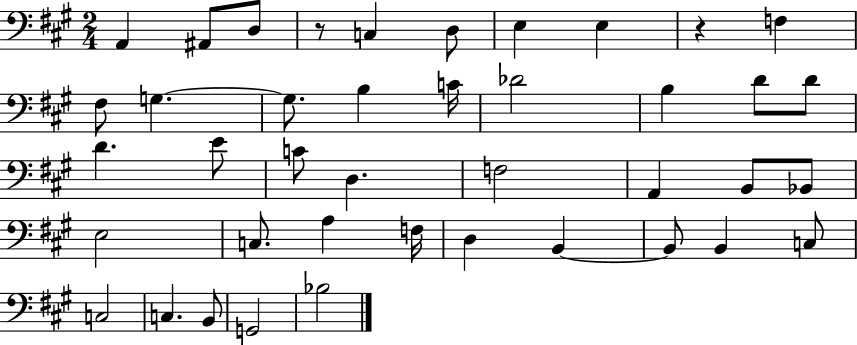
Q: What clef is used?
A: bass